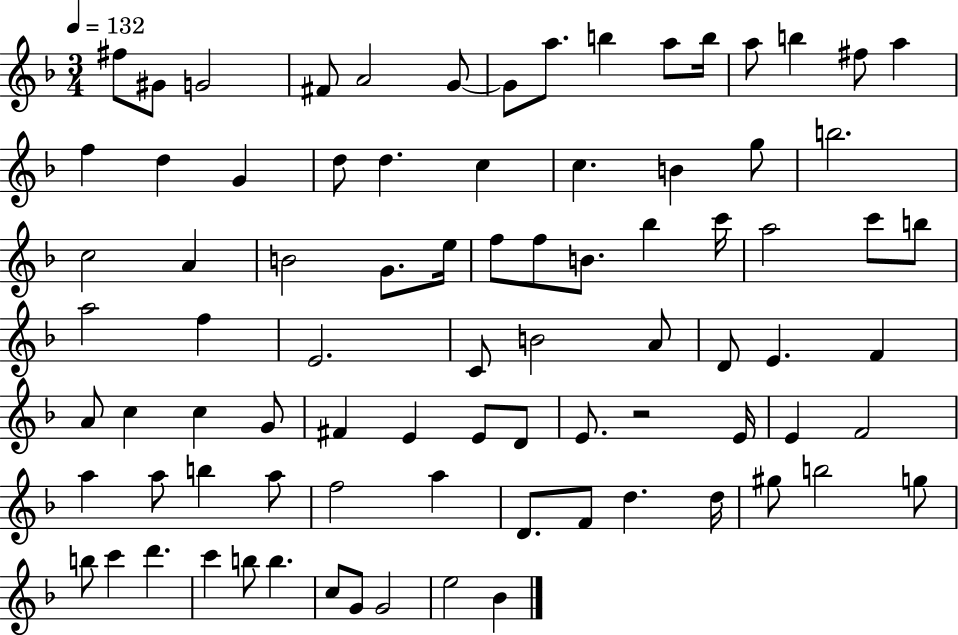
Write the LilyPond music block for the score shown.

{
  \clef treble
  \numericTimeSignature
  \time 3/4
  \key f \major
  \tempo 4 = 132
  fis''8 gis'8 g'2 | fis'8 a'2 g'8~ | g'8 a''8. b''4 a''8 b''16 | a''8 b''4 fis''8 a''4 | \break f''4 d''4 g'4 | d''8 d''4. c''4 | c''4. b'4 g''8 | b''2. | \break c''2 a'4 | b'2 g'8. e''16 | f''8 f''8 b'8. bes''4 c'''16 | a''2 c'''8 b''8 | \break a''2 f''4 | e'2. | c'8 b'2 a'8 | d'8 e'4. f'4 | \break a'8 c''4 c''4 g'8 | fis'4 e'4 e'8 d'8 | e'8. r2 e'16 | e'4 f'2 | \break a''4 a''8 b''4 a''8 | f''2 a''4 | d'8. f'8 d''4. d''16 | gis''8 b''2 g''8 | \break b''8 c'''4 d'''4. | c'''4 b''8 b''4. | c''8 g'8 g'2 | e''2 bes'4 | \break \bar "|."
}